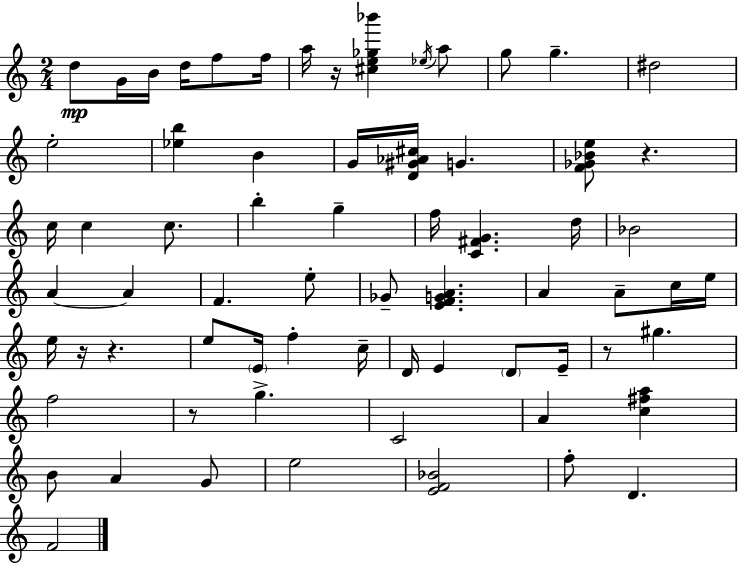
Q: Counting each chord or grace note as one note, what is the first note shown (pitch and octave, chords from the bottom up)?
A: D5